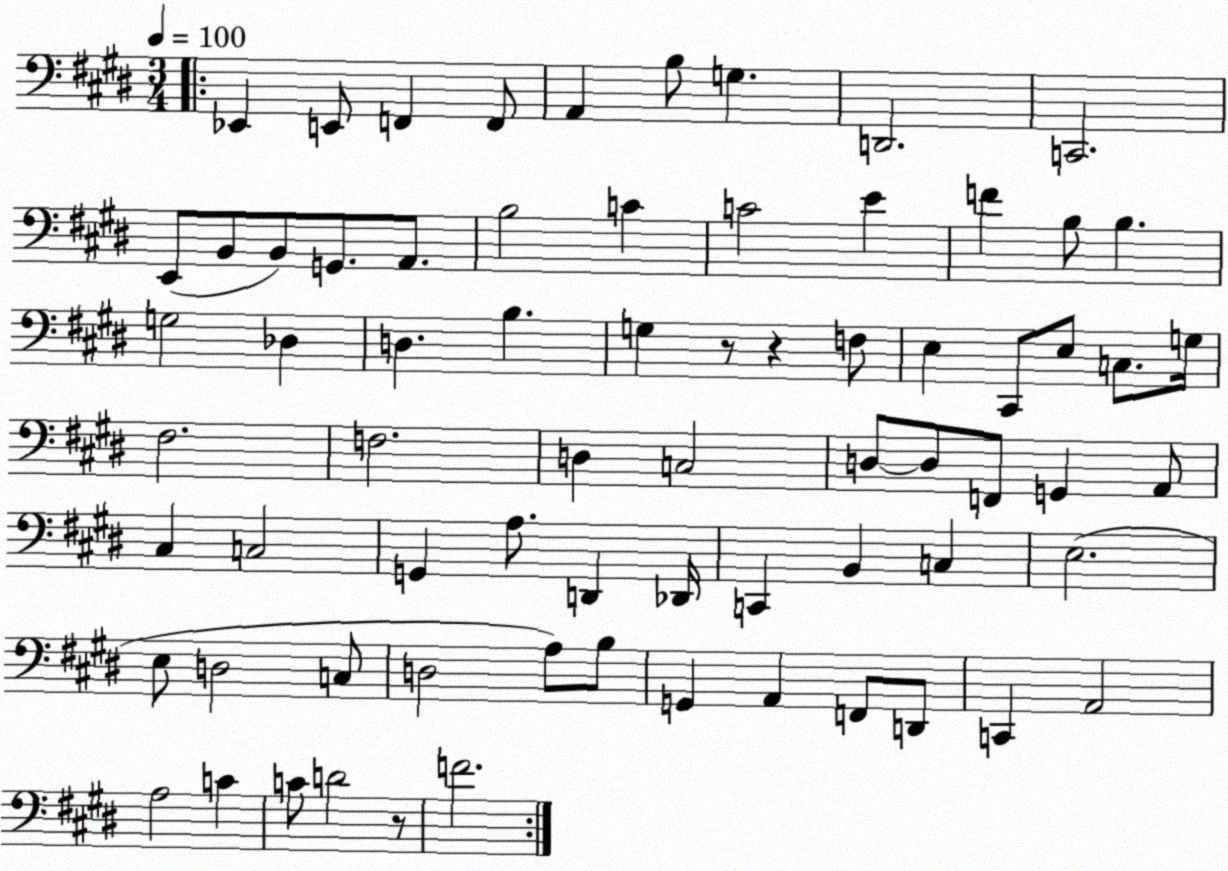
X:1
T:
M:3/4
L:1/8
Q:1/4=100
K:E clef=bass
|: _E,,2 =E,, =F,,2 =F,, | A,,2 B, =G,3 | =D,,6 | =C,,6 |
(E,, B,, B,,) =G,,3/2 A,,3/2 | B,4 =C2 | =C4 E2 | =F2 B, B,3 |
=G,4 _D,2 | =D,3 B,3 | =G,2 z z2 =F, | E,2 C,, E, =C,3/2 =G,/2 |
F,6 | =F,6 | =D,2 =C,4 | =D,- =D, =F,, =G,,2 A,, |
C,2 =C,4 | =G,,2 A,3/2 =D,,2 _D,,/2 | =C,,2 B,,2 =C,2 | (E,6 |
E, =D,4 =C, | =D,4 A,) B, | =G,,2 A,,2 =F,, =D,, | =C,,2 A,,4 |
A,4 =C2 | =C =D4 z | =F6 :|